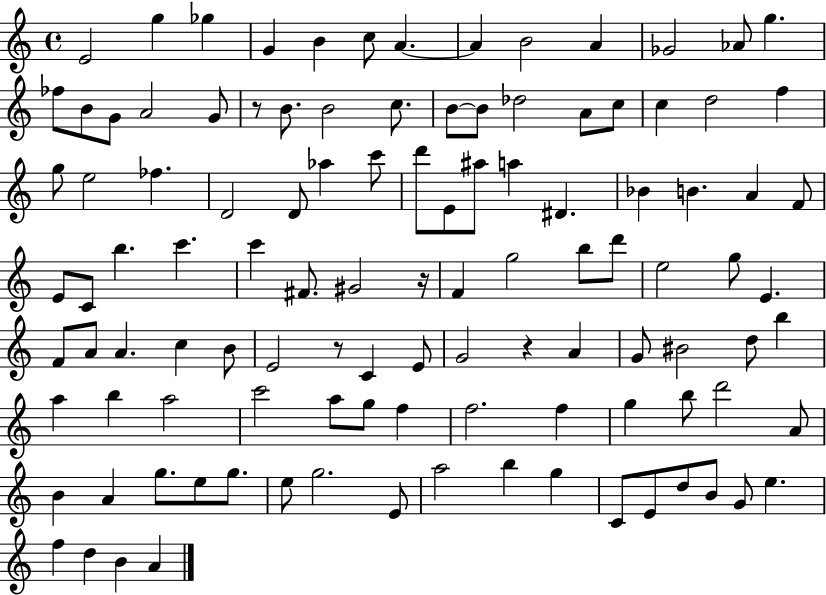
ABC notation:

X:1
T:
M:C
L:1/8
K:C
E4 g2 _g2 | G2 B2 c A3- | A2 B4 A2 | _G4 _A =g3 |
_f B G A4 G | z B3/2 B4 c3/2 | B- B _d4 A c | c2 d4 f2 |
g e4 _f3 | D4 D _a2 c' | d' E ^a =a2 ^D3 | _B2 =B3 A2 F |
E C b3 c'3 | c'2 ^F3/2 ^G4 z/2 | F2 g4 b d' | e4 g E3 |
F A A3 c2 B | E4 z C2 E | G4 z2 A2 | G ^B4 d =b2 |
a2 b2 a4 | c'4 a g f2 | f6 f2 | g2 b d'4 A |
B2 A2 g3/2 e g3/2 | e g6 E | a4 b2 g2 | C E d B G e3 |
f2 d2 B2 A2 |]